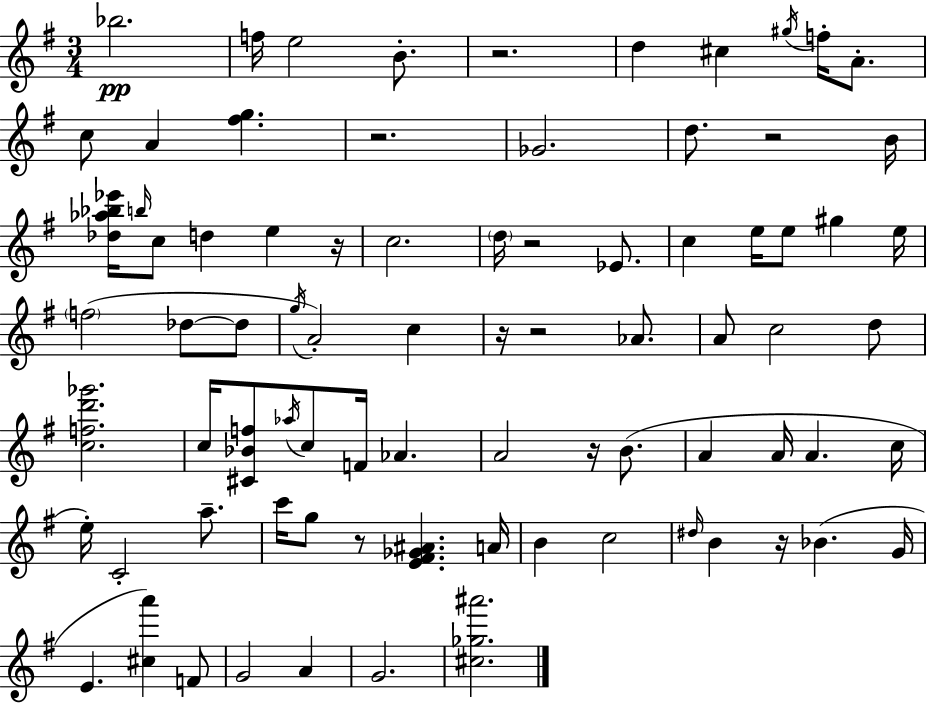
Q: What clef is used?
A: treble